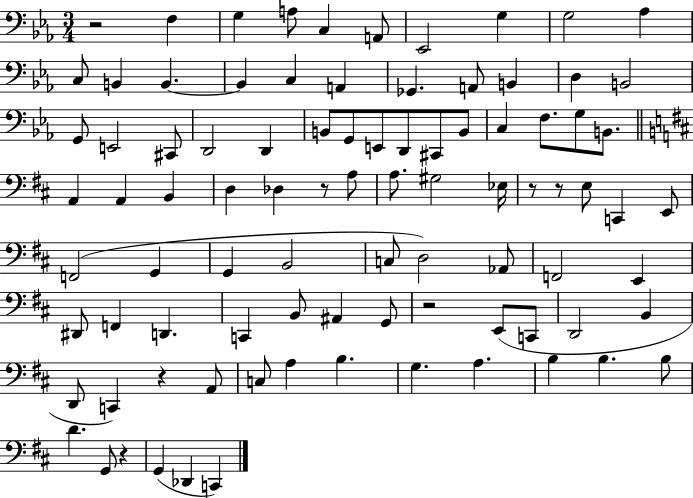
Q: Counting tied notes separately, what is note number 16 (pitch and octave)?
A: Gb2